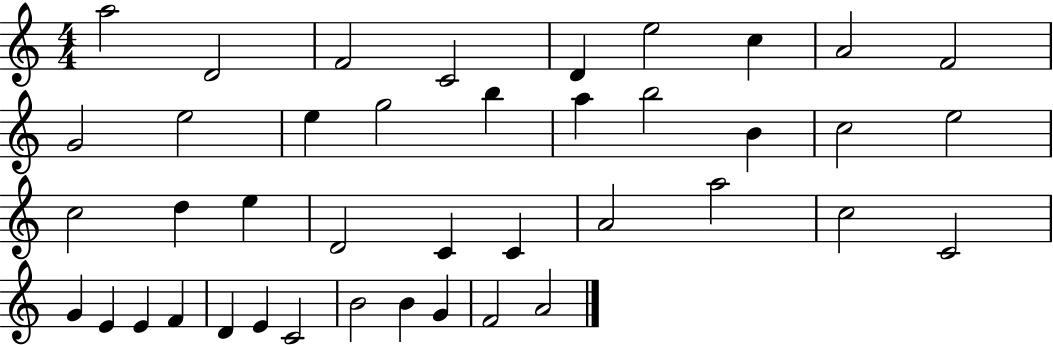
{
  \clef treble
  \numericTimeSignature
  \time 4/4
  \key c \major
  a''2 d'2 | f'2 c'2 | d'4 e''2 c''4 | a'2 f'2 | \break g'2 e''2 | e''4 g''2 b''4 | a''4 b''2 b'4 | c''2 e''2 | \break c''2 d''4 e''4 | d'2 c'4 c'4 | a'2 a''2 | c''2 c'2 | \break g'4 e'4 e'4 f'4 | d'4 e'4 c'2 | b'2 b'4 g'4 | f'2 a'2 | \break \bar "|."
}